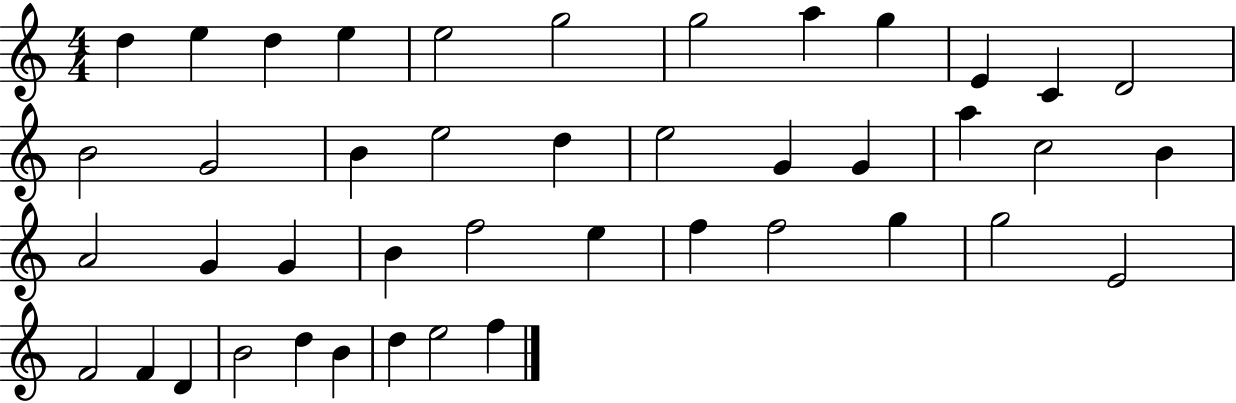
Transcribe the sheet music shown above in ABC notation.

X:1
T:
M:4/4
L:1/8
K:C
d2 e2 d2 e2 | e4 g4 | g4 a2 g2 | E2 C2 D4 |
B4 G4 | B2 e4 d2 | e4 G2 G2 | a2 c4 B2 |
A4 G2 G2 | B2 f4 e2 | f2 f4 g2 | g4 E4 |
F4 F2 D2 | B4 d2 B2 | d2 e4 f2 |]